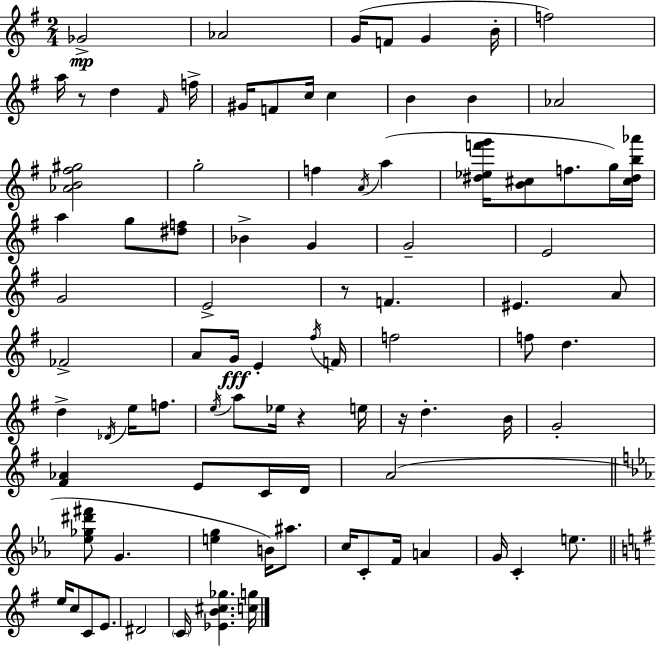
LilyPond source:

{
  \clef treble
  \numericTimeSignature
  \time 2/4
  \key g \major
  ges'2->\mp | aes'2 | g'16( f'8 g'4 b'16-. | f''2) | \break a''16 r8 d''4 \grace { fis'16 } f''16-> | gis'16 f'8 c''16 c''4 | b'4 b'4 | aes'2 | \break <aes' b' fis'' gis''>2 | g''2-. | f''4 \acciaccatura { a'16 }( a''4 | <dis'' ees'' f''' g'''>16 <b' cis''>8 f''8. g''16) <cis'' dis'' b'' aes'''>16 | \break a''4 g''8 <dis'' f''>8 | bes'4-> g'4 | g'2-- | e'2 | \break g'2 | e'2-> | r8 f'4. | eis'4. a'8 | \break fes'2-> | a'8 g'16\fff e'4-. \acciaccatura { fis''16 } f'16 | f''2 | f''8 d''4. | \break d''4-> \acciaccatura { des'16 } e''16 f''8. | \acciaccatura { e''16 } a''8 ees''16 r4 e''16 | r16 d''4.-. b'16 | g'2-. | \break <fis' aes'>4 e'8 c'16 d'16 | a'2( | \bar "||" \break \key c \minor <ees'' ges'' dis''' fis'''>8 g'4. | <e'' g''>4 b'16) ais''8. | c''16 c'8-. f'16 a'4 | g'16 c'4-. e''8. | \break \bar "||" \break \key g \major e''16 c''8 c'8 e'8. | dis'2 | \parenthesize c'16 <ees' b' cis'' ges''>4. <c'' g''>16 | \bar "|."
}